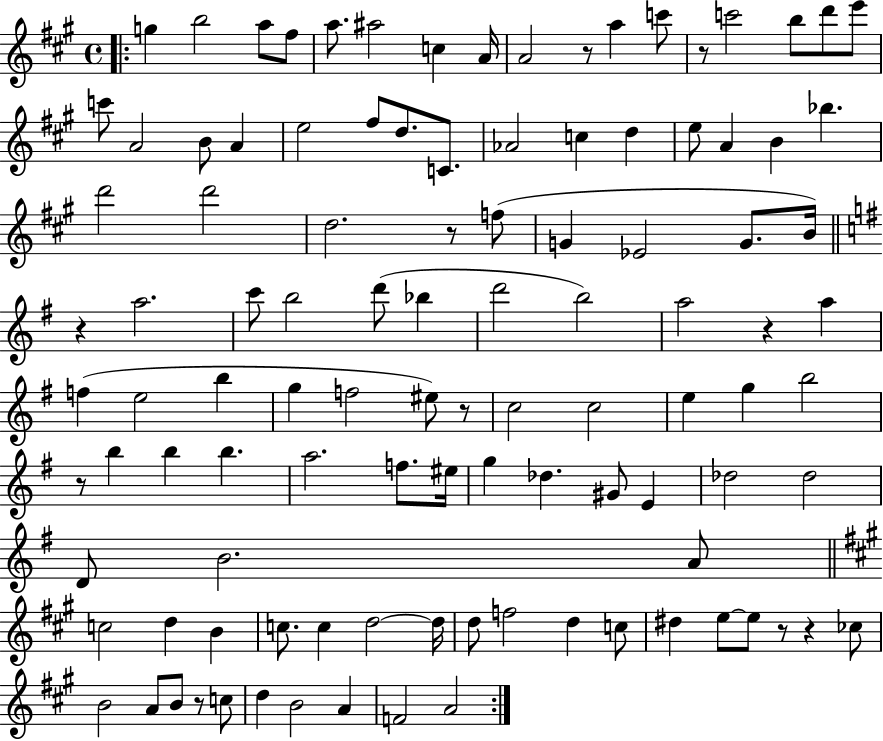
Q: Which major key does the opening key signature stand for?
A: A major